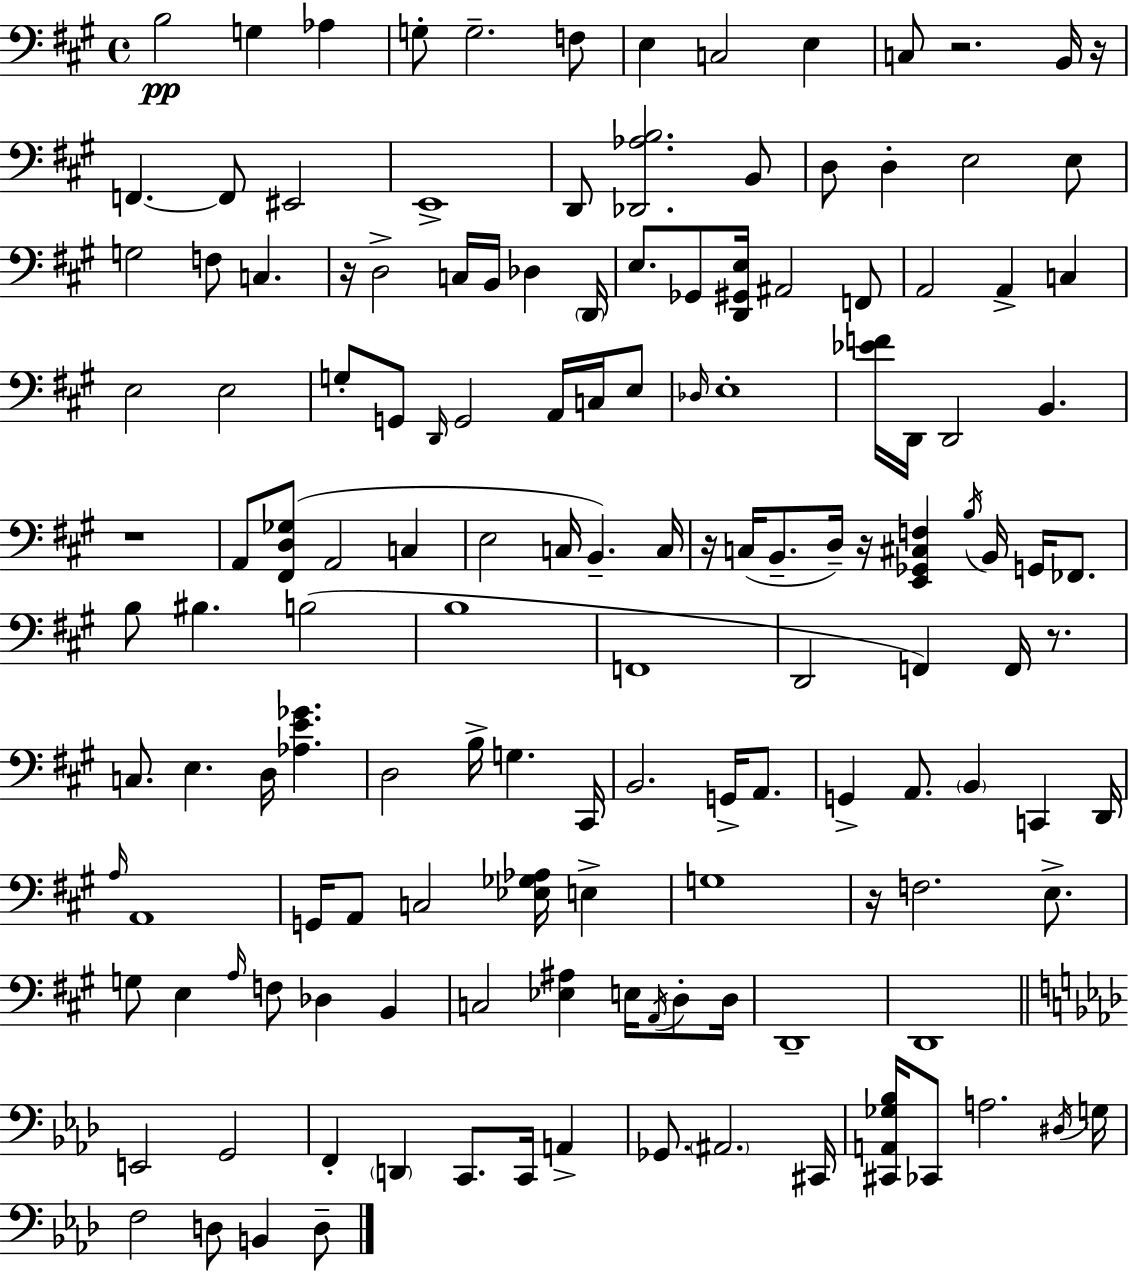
{
  \clef bass
  \time 4/4
  \defaultTimeSignature
  \key a \major
  b2\pp g4 aes4 | g8-. g2.-- f8 | e4 c2 e4 | c8 r2. b,16 r16 | \break f,4.~ f,8 eis,2 | e,1-> | d,8 <des, aes b>2. b,8 | d8 d4-. e2 e8 | \break g2 f8 c4. | r16 d2-> c16 b,16 des4 \parenthesize d,16 | e8. ges,8 <d, gis, e>16 ais,2 f,8 | a,2 a,4-> c4 | \break e2 e2 | g8-. g,8 \grace { d,16 } g,2 a,16 c16 e8 | \grace { des16 } e1-. | <ees' f'>16 d,16 d,2 b,4. | \break r1 | a,8 <fis, d ges>8( a,2 c4 | e2 c16 b,4.--) c16 | r16 c16( b,8.-- d16--) r16 <e, ges, cis f>4 \acciaccatura { b16 } b,16 g,16 fes,8. | \break b8 bis4. b2( | b1 | f,1 | d,2 f,4) f,16 r8. | \break c8. e4. d16 <aes e' ges'>4. | d2 b16-> g4. cis,16 | b,2. g,16-> a,8. | g,4-> a,8. \parenthesize b,4 c,4 d,16 | \break \grace { a16 } a,1 | g,16 a,8 c2 <ees ges aes>16 e4-> | g1 | r16 f2. e8.-> | \break g8 e4 \grace { a16 } f8 des4 b,4 | c2 <ees ais>4 e16 \acciaccatura { a,16 } d8-. d16 | d,1-- | d,1 | \break \bar "||" \break \key aes \major e,2 g,2 | f,4-. \parenthesize d,4 c,8. c,16 a,4-> | ges,8. \parenthesize ais,2. cis,16 | <cis, a, ges bes>16 ces,8 a2. \acciaccatura { dis16 } g16 | \break f2 d8 b,4 d8-- | \bar "|."
}